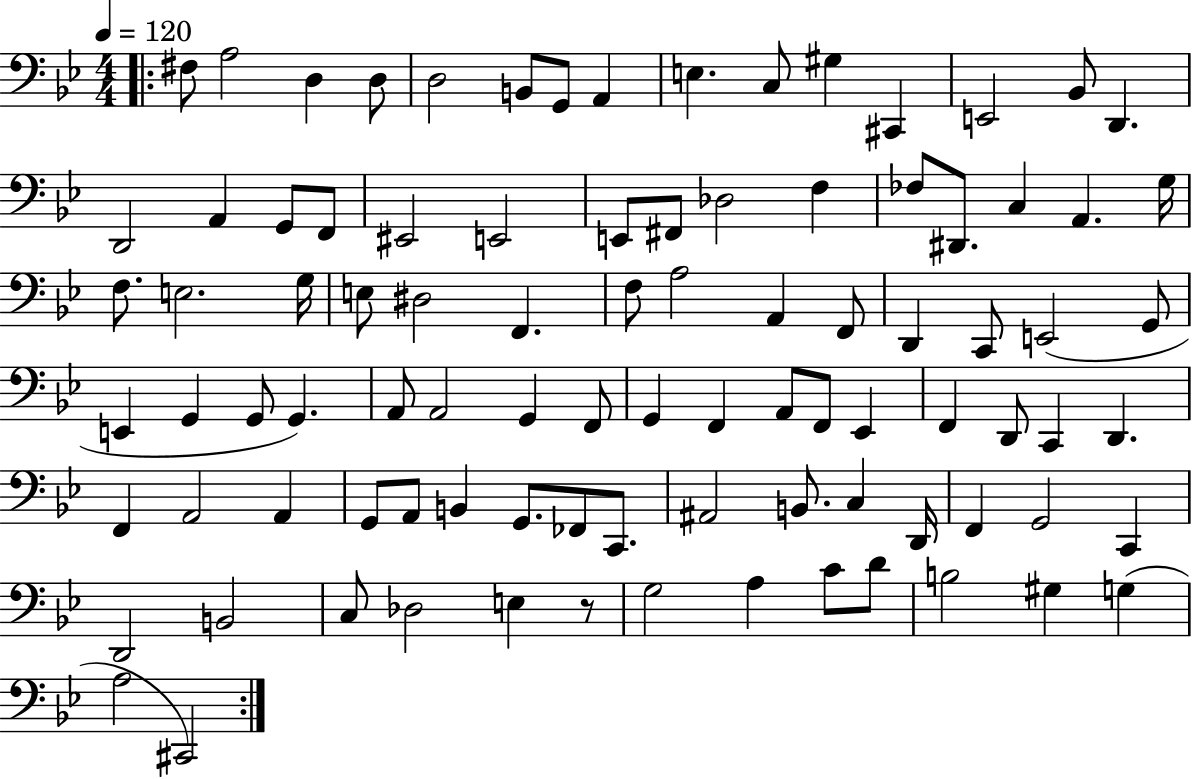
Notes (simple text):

F#3/e A3/h D3/q D3/e D3/h B2/e G2/e A2/q E3/q. C3/e G#3/q C#2/q E2/h Bb2/e D2/q. D2/h A2/q G2/e F2/e E#2/h E2/h E2/e F#2/e Db3/h F3/q Fb3/e D#2/e. C3/q A2/q. G3/s F3/e. E3/h. G3/s E3/e D#3/h F2/q. F3/e A3/h A2/q F2/e D2/q C2/e E2/h G2/e E2/q G2/q G2/e G2/q. A2/e A2/h G2/q F2/e G2/q F2/q A2/e F2/e Eb2/q F2/q D2/e C2/q D2/q. F2/q A2/h A2/q G2/e A2/e B2/q G2/e. Fb2/e C2/e. A#2/h B2/e. C3/q D2/s F2/q G2/h C2/q D2/h B2/h C3/e Db3/h E3/q R/e G3/h A3/q C4/e D4/e B3/h G#3/q G3/q A3/h C#2/h